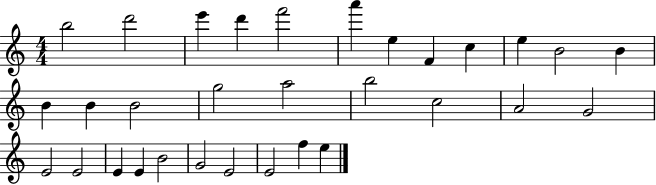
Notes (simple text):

B5/h D6/h E6/q D6/q F6/h A6/q E5/q F4/q C5/q E5/q B4/h B4/q B4/q B4/q B4/h G5/h A5/h B5/h C5/h A4/h G4/h E4/h E4/h E4/q E4/q B4/h G4/h E4/h E4/h F5/q E5/q